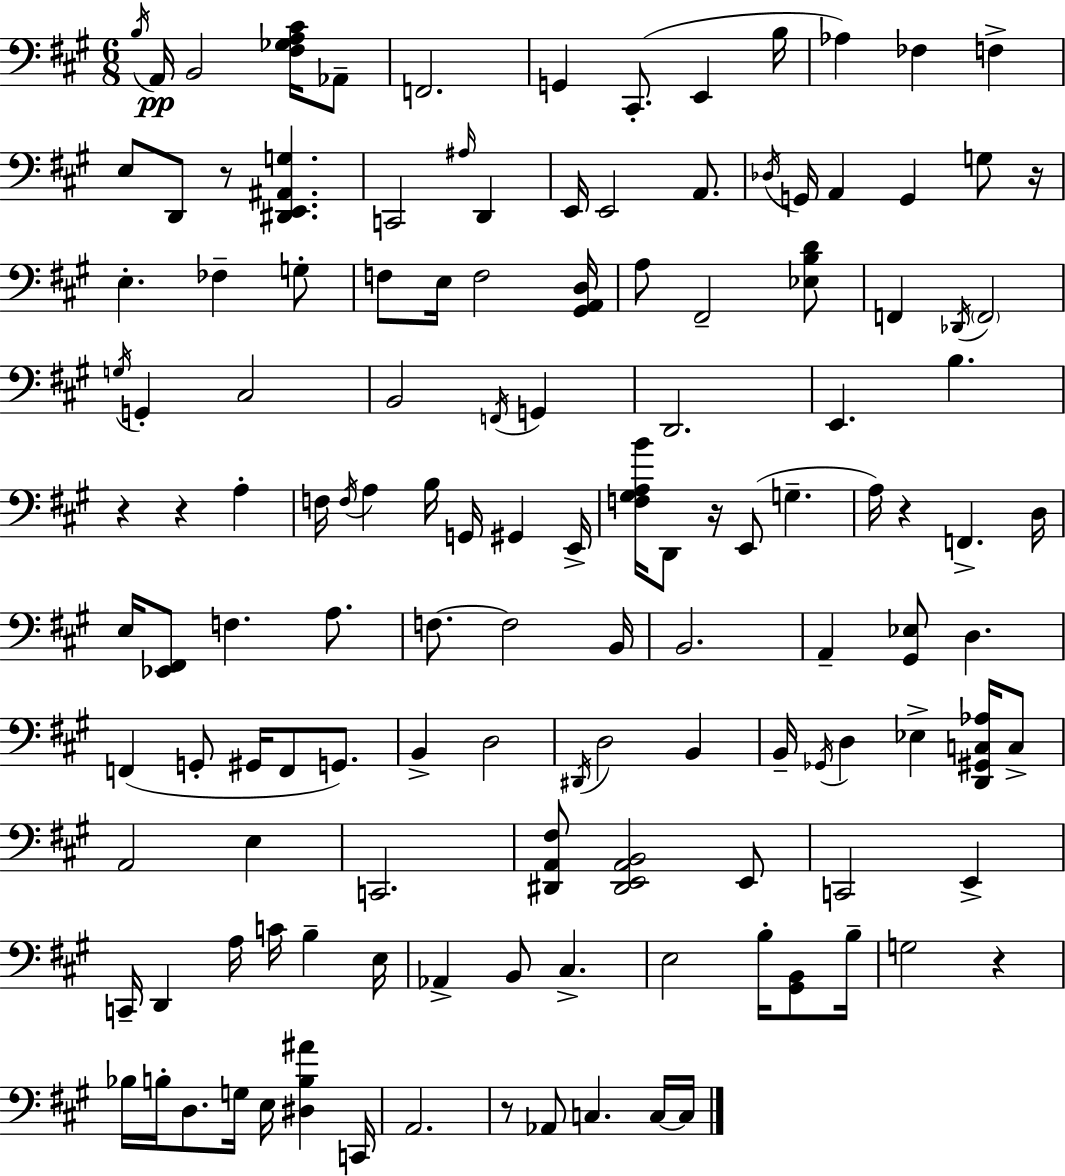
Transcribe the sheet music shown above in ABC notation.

X:1
T:
M:6/8
L:1/8
K:A clef=bass
{/B,/2} !pp!A,,/2 B,,4 [F,_G,A,C]/2 !tenuto!_A,, | =F,,6 | =G,,2 (.C,,3/2 E,,2 B,/2 | _A,2) _F,2 !accent!=F,2 |
E, D,, z [^D,,E,,^A,,=G,]3 | =C,,4 {^A,/2} D,,2 | E,,/2 E,,4 A,,3/2 | {/_D,/2} =G,,/2 A,,2 =G,,2 =G, z/2 |
.E,3 !tenuto!_F,2 .=G, | =F, E,/2 =F,4 [G,,A,,D,]/2 | A, !tenuto!F,,4 [_E,B,D] | =F,,2 {/_D,,/2} =F,,4 |
{/=G,/2} .=G,,2 C,4 | B,,4 {/=F,,/2} =G,,2 | D,,6 | E,,3 B,3 |
z2 z2 .A,2 | =F,/2 {/=F,/2} A,2 B,/2 =G,,/2 ^G,,2 !accent!E,,/2 | [=F,G,A,B]/2 D,, z/2 (E,, !tenuto!=G,3 | A,/2) z2 !accent!=F,,3 D,/2 |
E,/2 [_E,,F,,] =F,3 A,3/2 | =F,3/2- =F,4 B,,/2 | B,,6 | !tenuto!A,,2 [G,,_E,] D,3 |
(=F,,2 .=G,, ^G,,/2 =F,, =G,,3/2) | !accent!B,,2 D,4 | {/^D,,/2} =D,4 B,,2 | !tenuto!B,,/2 {/_G,,/2} D,2 !accent!_E,2 [D,,^G,,=C,_A,]/2 !accent!=C, |
A,,4 E,2 | =C,,6 | [^D,,A,,F,] [^D,,E,,A,,B,,]4 E,, | =C,,4 !accent!E,,2 |
!tenuto!=C,,/2 D,,2 A,/2 =C/2 !tenuto!B,2 E,/2 | !accent!_A,,2 B,, !accent!C,3 | E,4 .B,/2 [G,,B,,] !tenuto!B,/2 | =G,4 z2 |
_B,/2 .=B,/2 D,3/2 =G,/2 E,/2 [^D,=B,^A]2 =C,,/2 | A,,6 | z _A,, =C,3 =C,/2- =C,/2 |]